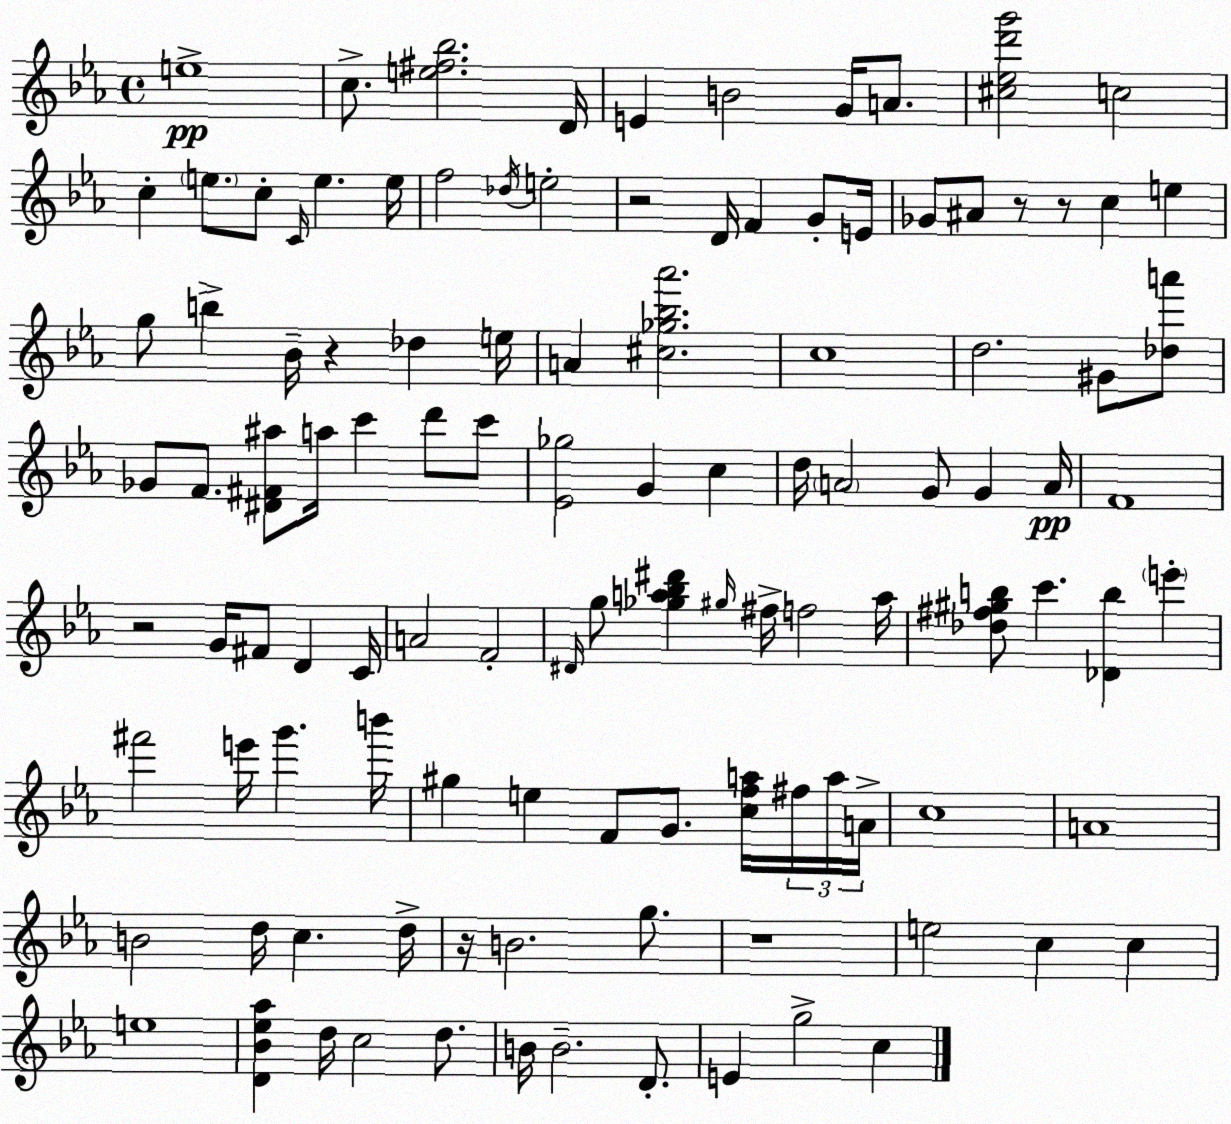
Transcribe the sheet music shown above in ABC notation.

X:1
T:
M:C
L:1/8
K:Cm
!pp!!accent!=e8 | !accent!c3/2 [=e^fb]6 D/2 | =E2 =B4 G/2 =A3/2 | [^ced'g']4 =c4 |
.c2 =e3/2 .c {C/2} =e3 =e/2 | f4 {/_d/2} .=e4 | z4 D/2 F2 .G =E/2 | _G ^A z z c2 =e2 |
g !accent!=b2 !tenuto!_B/2 z2 _d2 =e/2 | =A2 [^c_gb_a']6 | c8 | d6 ^G [_d=a'] |
_G F3/2 [^D^F^a] =a/2 c'2 =d' c' | [E_g]4 =G2 c2 | d/2 =A4 G G2 !pp!=A/2 | F8 |
z4 G/2 ^F D2 C/2 | =A4 .F4 | {^D/2} g [_g=ab^d']2 {^g/2} !accent!^f/2 =f4 =a/2 | [_d^f^g=b] c'3 [_D=b]2 .=e'2 |
^f'4 =e'/2 g'3 =b'/2 | ^g2 =e2 F =G3/2 [cf=a]/2 (3^f/2 =a/2 !accent!=A/2 | c8 | =A8 |
=B4 d/2 c3 !accent!d/2 | z/2 =B6 g3/2 | z8 | =e4 c2 c2 |
=e8 | [DBea]2 d/2 c4 d3/2 | =B/2 !tenuto!=B6 .D3/2 | =E2 !accent!g4 c2 |]